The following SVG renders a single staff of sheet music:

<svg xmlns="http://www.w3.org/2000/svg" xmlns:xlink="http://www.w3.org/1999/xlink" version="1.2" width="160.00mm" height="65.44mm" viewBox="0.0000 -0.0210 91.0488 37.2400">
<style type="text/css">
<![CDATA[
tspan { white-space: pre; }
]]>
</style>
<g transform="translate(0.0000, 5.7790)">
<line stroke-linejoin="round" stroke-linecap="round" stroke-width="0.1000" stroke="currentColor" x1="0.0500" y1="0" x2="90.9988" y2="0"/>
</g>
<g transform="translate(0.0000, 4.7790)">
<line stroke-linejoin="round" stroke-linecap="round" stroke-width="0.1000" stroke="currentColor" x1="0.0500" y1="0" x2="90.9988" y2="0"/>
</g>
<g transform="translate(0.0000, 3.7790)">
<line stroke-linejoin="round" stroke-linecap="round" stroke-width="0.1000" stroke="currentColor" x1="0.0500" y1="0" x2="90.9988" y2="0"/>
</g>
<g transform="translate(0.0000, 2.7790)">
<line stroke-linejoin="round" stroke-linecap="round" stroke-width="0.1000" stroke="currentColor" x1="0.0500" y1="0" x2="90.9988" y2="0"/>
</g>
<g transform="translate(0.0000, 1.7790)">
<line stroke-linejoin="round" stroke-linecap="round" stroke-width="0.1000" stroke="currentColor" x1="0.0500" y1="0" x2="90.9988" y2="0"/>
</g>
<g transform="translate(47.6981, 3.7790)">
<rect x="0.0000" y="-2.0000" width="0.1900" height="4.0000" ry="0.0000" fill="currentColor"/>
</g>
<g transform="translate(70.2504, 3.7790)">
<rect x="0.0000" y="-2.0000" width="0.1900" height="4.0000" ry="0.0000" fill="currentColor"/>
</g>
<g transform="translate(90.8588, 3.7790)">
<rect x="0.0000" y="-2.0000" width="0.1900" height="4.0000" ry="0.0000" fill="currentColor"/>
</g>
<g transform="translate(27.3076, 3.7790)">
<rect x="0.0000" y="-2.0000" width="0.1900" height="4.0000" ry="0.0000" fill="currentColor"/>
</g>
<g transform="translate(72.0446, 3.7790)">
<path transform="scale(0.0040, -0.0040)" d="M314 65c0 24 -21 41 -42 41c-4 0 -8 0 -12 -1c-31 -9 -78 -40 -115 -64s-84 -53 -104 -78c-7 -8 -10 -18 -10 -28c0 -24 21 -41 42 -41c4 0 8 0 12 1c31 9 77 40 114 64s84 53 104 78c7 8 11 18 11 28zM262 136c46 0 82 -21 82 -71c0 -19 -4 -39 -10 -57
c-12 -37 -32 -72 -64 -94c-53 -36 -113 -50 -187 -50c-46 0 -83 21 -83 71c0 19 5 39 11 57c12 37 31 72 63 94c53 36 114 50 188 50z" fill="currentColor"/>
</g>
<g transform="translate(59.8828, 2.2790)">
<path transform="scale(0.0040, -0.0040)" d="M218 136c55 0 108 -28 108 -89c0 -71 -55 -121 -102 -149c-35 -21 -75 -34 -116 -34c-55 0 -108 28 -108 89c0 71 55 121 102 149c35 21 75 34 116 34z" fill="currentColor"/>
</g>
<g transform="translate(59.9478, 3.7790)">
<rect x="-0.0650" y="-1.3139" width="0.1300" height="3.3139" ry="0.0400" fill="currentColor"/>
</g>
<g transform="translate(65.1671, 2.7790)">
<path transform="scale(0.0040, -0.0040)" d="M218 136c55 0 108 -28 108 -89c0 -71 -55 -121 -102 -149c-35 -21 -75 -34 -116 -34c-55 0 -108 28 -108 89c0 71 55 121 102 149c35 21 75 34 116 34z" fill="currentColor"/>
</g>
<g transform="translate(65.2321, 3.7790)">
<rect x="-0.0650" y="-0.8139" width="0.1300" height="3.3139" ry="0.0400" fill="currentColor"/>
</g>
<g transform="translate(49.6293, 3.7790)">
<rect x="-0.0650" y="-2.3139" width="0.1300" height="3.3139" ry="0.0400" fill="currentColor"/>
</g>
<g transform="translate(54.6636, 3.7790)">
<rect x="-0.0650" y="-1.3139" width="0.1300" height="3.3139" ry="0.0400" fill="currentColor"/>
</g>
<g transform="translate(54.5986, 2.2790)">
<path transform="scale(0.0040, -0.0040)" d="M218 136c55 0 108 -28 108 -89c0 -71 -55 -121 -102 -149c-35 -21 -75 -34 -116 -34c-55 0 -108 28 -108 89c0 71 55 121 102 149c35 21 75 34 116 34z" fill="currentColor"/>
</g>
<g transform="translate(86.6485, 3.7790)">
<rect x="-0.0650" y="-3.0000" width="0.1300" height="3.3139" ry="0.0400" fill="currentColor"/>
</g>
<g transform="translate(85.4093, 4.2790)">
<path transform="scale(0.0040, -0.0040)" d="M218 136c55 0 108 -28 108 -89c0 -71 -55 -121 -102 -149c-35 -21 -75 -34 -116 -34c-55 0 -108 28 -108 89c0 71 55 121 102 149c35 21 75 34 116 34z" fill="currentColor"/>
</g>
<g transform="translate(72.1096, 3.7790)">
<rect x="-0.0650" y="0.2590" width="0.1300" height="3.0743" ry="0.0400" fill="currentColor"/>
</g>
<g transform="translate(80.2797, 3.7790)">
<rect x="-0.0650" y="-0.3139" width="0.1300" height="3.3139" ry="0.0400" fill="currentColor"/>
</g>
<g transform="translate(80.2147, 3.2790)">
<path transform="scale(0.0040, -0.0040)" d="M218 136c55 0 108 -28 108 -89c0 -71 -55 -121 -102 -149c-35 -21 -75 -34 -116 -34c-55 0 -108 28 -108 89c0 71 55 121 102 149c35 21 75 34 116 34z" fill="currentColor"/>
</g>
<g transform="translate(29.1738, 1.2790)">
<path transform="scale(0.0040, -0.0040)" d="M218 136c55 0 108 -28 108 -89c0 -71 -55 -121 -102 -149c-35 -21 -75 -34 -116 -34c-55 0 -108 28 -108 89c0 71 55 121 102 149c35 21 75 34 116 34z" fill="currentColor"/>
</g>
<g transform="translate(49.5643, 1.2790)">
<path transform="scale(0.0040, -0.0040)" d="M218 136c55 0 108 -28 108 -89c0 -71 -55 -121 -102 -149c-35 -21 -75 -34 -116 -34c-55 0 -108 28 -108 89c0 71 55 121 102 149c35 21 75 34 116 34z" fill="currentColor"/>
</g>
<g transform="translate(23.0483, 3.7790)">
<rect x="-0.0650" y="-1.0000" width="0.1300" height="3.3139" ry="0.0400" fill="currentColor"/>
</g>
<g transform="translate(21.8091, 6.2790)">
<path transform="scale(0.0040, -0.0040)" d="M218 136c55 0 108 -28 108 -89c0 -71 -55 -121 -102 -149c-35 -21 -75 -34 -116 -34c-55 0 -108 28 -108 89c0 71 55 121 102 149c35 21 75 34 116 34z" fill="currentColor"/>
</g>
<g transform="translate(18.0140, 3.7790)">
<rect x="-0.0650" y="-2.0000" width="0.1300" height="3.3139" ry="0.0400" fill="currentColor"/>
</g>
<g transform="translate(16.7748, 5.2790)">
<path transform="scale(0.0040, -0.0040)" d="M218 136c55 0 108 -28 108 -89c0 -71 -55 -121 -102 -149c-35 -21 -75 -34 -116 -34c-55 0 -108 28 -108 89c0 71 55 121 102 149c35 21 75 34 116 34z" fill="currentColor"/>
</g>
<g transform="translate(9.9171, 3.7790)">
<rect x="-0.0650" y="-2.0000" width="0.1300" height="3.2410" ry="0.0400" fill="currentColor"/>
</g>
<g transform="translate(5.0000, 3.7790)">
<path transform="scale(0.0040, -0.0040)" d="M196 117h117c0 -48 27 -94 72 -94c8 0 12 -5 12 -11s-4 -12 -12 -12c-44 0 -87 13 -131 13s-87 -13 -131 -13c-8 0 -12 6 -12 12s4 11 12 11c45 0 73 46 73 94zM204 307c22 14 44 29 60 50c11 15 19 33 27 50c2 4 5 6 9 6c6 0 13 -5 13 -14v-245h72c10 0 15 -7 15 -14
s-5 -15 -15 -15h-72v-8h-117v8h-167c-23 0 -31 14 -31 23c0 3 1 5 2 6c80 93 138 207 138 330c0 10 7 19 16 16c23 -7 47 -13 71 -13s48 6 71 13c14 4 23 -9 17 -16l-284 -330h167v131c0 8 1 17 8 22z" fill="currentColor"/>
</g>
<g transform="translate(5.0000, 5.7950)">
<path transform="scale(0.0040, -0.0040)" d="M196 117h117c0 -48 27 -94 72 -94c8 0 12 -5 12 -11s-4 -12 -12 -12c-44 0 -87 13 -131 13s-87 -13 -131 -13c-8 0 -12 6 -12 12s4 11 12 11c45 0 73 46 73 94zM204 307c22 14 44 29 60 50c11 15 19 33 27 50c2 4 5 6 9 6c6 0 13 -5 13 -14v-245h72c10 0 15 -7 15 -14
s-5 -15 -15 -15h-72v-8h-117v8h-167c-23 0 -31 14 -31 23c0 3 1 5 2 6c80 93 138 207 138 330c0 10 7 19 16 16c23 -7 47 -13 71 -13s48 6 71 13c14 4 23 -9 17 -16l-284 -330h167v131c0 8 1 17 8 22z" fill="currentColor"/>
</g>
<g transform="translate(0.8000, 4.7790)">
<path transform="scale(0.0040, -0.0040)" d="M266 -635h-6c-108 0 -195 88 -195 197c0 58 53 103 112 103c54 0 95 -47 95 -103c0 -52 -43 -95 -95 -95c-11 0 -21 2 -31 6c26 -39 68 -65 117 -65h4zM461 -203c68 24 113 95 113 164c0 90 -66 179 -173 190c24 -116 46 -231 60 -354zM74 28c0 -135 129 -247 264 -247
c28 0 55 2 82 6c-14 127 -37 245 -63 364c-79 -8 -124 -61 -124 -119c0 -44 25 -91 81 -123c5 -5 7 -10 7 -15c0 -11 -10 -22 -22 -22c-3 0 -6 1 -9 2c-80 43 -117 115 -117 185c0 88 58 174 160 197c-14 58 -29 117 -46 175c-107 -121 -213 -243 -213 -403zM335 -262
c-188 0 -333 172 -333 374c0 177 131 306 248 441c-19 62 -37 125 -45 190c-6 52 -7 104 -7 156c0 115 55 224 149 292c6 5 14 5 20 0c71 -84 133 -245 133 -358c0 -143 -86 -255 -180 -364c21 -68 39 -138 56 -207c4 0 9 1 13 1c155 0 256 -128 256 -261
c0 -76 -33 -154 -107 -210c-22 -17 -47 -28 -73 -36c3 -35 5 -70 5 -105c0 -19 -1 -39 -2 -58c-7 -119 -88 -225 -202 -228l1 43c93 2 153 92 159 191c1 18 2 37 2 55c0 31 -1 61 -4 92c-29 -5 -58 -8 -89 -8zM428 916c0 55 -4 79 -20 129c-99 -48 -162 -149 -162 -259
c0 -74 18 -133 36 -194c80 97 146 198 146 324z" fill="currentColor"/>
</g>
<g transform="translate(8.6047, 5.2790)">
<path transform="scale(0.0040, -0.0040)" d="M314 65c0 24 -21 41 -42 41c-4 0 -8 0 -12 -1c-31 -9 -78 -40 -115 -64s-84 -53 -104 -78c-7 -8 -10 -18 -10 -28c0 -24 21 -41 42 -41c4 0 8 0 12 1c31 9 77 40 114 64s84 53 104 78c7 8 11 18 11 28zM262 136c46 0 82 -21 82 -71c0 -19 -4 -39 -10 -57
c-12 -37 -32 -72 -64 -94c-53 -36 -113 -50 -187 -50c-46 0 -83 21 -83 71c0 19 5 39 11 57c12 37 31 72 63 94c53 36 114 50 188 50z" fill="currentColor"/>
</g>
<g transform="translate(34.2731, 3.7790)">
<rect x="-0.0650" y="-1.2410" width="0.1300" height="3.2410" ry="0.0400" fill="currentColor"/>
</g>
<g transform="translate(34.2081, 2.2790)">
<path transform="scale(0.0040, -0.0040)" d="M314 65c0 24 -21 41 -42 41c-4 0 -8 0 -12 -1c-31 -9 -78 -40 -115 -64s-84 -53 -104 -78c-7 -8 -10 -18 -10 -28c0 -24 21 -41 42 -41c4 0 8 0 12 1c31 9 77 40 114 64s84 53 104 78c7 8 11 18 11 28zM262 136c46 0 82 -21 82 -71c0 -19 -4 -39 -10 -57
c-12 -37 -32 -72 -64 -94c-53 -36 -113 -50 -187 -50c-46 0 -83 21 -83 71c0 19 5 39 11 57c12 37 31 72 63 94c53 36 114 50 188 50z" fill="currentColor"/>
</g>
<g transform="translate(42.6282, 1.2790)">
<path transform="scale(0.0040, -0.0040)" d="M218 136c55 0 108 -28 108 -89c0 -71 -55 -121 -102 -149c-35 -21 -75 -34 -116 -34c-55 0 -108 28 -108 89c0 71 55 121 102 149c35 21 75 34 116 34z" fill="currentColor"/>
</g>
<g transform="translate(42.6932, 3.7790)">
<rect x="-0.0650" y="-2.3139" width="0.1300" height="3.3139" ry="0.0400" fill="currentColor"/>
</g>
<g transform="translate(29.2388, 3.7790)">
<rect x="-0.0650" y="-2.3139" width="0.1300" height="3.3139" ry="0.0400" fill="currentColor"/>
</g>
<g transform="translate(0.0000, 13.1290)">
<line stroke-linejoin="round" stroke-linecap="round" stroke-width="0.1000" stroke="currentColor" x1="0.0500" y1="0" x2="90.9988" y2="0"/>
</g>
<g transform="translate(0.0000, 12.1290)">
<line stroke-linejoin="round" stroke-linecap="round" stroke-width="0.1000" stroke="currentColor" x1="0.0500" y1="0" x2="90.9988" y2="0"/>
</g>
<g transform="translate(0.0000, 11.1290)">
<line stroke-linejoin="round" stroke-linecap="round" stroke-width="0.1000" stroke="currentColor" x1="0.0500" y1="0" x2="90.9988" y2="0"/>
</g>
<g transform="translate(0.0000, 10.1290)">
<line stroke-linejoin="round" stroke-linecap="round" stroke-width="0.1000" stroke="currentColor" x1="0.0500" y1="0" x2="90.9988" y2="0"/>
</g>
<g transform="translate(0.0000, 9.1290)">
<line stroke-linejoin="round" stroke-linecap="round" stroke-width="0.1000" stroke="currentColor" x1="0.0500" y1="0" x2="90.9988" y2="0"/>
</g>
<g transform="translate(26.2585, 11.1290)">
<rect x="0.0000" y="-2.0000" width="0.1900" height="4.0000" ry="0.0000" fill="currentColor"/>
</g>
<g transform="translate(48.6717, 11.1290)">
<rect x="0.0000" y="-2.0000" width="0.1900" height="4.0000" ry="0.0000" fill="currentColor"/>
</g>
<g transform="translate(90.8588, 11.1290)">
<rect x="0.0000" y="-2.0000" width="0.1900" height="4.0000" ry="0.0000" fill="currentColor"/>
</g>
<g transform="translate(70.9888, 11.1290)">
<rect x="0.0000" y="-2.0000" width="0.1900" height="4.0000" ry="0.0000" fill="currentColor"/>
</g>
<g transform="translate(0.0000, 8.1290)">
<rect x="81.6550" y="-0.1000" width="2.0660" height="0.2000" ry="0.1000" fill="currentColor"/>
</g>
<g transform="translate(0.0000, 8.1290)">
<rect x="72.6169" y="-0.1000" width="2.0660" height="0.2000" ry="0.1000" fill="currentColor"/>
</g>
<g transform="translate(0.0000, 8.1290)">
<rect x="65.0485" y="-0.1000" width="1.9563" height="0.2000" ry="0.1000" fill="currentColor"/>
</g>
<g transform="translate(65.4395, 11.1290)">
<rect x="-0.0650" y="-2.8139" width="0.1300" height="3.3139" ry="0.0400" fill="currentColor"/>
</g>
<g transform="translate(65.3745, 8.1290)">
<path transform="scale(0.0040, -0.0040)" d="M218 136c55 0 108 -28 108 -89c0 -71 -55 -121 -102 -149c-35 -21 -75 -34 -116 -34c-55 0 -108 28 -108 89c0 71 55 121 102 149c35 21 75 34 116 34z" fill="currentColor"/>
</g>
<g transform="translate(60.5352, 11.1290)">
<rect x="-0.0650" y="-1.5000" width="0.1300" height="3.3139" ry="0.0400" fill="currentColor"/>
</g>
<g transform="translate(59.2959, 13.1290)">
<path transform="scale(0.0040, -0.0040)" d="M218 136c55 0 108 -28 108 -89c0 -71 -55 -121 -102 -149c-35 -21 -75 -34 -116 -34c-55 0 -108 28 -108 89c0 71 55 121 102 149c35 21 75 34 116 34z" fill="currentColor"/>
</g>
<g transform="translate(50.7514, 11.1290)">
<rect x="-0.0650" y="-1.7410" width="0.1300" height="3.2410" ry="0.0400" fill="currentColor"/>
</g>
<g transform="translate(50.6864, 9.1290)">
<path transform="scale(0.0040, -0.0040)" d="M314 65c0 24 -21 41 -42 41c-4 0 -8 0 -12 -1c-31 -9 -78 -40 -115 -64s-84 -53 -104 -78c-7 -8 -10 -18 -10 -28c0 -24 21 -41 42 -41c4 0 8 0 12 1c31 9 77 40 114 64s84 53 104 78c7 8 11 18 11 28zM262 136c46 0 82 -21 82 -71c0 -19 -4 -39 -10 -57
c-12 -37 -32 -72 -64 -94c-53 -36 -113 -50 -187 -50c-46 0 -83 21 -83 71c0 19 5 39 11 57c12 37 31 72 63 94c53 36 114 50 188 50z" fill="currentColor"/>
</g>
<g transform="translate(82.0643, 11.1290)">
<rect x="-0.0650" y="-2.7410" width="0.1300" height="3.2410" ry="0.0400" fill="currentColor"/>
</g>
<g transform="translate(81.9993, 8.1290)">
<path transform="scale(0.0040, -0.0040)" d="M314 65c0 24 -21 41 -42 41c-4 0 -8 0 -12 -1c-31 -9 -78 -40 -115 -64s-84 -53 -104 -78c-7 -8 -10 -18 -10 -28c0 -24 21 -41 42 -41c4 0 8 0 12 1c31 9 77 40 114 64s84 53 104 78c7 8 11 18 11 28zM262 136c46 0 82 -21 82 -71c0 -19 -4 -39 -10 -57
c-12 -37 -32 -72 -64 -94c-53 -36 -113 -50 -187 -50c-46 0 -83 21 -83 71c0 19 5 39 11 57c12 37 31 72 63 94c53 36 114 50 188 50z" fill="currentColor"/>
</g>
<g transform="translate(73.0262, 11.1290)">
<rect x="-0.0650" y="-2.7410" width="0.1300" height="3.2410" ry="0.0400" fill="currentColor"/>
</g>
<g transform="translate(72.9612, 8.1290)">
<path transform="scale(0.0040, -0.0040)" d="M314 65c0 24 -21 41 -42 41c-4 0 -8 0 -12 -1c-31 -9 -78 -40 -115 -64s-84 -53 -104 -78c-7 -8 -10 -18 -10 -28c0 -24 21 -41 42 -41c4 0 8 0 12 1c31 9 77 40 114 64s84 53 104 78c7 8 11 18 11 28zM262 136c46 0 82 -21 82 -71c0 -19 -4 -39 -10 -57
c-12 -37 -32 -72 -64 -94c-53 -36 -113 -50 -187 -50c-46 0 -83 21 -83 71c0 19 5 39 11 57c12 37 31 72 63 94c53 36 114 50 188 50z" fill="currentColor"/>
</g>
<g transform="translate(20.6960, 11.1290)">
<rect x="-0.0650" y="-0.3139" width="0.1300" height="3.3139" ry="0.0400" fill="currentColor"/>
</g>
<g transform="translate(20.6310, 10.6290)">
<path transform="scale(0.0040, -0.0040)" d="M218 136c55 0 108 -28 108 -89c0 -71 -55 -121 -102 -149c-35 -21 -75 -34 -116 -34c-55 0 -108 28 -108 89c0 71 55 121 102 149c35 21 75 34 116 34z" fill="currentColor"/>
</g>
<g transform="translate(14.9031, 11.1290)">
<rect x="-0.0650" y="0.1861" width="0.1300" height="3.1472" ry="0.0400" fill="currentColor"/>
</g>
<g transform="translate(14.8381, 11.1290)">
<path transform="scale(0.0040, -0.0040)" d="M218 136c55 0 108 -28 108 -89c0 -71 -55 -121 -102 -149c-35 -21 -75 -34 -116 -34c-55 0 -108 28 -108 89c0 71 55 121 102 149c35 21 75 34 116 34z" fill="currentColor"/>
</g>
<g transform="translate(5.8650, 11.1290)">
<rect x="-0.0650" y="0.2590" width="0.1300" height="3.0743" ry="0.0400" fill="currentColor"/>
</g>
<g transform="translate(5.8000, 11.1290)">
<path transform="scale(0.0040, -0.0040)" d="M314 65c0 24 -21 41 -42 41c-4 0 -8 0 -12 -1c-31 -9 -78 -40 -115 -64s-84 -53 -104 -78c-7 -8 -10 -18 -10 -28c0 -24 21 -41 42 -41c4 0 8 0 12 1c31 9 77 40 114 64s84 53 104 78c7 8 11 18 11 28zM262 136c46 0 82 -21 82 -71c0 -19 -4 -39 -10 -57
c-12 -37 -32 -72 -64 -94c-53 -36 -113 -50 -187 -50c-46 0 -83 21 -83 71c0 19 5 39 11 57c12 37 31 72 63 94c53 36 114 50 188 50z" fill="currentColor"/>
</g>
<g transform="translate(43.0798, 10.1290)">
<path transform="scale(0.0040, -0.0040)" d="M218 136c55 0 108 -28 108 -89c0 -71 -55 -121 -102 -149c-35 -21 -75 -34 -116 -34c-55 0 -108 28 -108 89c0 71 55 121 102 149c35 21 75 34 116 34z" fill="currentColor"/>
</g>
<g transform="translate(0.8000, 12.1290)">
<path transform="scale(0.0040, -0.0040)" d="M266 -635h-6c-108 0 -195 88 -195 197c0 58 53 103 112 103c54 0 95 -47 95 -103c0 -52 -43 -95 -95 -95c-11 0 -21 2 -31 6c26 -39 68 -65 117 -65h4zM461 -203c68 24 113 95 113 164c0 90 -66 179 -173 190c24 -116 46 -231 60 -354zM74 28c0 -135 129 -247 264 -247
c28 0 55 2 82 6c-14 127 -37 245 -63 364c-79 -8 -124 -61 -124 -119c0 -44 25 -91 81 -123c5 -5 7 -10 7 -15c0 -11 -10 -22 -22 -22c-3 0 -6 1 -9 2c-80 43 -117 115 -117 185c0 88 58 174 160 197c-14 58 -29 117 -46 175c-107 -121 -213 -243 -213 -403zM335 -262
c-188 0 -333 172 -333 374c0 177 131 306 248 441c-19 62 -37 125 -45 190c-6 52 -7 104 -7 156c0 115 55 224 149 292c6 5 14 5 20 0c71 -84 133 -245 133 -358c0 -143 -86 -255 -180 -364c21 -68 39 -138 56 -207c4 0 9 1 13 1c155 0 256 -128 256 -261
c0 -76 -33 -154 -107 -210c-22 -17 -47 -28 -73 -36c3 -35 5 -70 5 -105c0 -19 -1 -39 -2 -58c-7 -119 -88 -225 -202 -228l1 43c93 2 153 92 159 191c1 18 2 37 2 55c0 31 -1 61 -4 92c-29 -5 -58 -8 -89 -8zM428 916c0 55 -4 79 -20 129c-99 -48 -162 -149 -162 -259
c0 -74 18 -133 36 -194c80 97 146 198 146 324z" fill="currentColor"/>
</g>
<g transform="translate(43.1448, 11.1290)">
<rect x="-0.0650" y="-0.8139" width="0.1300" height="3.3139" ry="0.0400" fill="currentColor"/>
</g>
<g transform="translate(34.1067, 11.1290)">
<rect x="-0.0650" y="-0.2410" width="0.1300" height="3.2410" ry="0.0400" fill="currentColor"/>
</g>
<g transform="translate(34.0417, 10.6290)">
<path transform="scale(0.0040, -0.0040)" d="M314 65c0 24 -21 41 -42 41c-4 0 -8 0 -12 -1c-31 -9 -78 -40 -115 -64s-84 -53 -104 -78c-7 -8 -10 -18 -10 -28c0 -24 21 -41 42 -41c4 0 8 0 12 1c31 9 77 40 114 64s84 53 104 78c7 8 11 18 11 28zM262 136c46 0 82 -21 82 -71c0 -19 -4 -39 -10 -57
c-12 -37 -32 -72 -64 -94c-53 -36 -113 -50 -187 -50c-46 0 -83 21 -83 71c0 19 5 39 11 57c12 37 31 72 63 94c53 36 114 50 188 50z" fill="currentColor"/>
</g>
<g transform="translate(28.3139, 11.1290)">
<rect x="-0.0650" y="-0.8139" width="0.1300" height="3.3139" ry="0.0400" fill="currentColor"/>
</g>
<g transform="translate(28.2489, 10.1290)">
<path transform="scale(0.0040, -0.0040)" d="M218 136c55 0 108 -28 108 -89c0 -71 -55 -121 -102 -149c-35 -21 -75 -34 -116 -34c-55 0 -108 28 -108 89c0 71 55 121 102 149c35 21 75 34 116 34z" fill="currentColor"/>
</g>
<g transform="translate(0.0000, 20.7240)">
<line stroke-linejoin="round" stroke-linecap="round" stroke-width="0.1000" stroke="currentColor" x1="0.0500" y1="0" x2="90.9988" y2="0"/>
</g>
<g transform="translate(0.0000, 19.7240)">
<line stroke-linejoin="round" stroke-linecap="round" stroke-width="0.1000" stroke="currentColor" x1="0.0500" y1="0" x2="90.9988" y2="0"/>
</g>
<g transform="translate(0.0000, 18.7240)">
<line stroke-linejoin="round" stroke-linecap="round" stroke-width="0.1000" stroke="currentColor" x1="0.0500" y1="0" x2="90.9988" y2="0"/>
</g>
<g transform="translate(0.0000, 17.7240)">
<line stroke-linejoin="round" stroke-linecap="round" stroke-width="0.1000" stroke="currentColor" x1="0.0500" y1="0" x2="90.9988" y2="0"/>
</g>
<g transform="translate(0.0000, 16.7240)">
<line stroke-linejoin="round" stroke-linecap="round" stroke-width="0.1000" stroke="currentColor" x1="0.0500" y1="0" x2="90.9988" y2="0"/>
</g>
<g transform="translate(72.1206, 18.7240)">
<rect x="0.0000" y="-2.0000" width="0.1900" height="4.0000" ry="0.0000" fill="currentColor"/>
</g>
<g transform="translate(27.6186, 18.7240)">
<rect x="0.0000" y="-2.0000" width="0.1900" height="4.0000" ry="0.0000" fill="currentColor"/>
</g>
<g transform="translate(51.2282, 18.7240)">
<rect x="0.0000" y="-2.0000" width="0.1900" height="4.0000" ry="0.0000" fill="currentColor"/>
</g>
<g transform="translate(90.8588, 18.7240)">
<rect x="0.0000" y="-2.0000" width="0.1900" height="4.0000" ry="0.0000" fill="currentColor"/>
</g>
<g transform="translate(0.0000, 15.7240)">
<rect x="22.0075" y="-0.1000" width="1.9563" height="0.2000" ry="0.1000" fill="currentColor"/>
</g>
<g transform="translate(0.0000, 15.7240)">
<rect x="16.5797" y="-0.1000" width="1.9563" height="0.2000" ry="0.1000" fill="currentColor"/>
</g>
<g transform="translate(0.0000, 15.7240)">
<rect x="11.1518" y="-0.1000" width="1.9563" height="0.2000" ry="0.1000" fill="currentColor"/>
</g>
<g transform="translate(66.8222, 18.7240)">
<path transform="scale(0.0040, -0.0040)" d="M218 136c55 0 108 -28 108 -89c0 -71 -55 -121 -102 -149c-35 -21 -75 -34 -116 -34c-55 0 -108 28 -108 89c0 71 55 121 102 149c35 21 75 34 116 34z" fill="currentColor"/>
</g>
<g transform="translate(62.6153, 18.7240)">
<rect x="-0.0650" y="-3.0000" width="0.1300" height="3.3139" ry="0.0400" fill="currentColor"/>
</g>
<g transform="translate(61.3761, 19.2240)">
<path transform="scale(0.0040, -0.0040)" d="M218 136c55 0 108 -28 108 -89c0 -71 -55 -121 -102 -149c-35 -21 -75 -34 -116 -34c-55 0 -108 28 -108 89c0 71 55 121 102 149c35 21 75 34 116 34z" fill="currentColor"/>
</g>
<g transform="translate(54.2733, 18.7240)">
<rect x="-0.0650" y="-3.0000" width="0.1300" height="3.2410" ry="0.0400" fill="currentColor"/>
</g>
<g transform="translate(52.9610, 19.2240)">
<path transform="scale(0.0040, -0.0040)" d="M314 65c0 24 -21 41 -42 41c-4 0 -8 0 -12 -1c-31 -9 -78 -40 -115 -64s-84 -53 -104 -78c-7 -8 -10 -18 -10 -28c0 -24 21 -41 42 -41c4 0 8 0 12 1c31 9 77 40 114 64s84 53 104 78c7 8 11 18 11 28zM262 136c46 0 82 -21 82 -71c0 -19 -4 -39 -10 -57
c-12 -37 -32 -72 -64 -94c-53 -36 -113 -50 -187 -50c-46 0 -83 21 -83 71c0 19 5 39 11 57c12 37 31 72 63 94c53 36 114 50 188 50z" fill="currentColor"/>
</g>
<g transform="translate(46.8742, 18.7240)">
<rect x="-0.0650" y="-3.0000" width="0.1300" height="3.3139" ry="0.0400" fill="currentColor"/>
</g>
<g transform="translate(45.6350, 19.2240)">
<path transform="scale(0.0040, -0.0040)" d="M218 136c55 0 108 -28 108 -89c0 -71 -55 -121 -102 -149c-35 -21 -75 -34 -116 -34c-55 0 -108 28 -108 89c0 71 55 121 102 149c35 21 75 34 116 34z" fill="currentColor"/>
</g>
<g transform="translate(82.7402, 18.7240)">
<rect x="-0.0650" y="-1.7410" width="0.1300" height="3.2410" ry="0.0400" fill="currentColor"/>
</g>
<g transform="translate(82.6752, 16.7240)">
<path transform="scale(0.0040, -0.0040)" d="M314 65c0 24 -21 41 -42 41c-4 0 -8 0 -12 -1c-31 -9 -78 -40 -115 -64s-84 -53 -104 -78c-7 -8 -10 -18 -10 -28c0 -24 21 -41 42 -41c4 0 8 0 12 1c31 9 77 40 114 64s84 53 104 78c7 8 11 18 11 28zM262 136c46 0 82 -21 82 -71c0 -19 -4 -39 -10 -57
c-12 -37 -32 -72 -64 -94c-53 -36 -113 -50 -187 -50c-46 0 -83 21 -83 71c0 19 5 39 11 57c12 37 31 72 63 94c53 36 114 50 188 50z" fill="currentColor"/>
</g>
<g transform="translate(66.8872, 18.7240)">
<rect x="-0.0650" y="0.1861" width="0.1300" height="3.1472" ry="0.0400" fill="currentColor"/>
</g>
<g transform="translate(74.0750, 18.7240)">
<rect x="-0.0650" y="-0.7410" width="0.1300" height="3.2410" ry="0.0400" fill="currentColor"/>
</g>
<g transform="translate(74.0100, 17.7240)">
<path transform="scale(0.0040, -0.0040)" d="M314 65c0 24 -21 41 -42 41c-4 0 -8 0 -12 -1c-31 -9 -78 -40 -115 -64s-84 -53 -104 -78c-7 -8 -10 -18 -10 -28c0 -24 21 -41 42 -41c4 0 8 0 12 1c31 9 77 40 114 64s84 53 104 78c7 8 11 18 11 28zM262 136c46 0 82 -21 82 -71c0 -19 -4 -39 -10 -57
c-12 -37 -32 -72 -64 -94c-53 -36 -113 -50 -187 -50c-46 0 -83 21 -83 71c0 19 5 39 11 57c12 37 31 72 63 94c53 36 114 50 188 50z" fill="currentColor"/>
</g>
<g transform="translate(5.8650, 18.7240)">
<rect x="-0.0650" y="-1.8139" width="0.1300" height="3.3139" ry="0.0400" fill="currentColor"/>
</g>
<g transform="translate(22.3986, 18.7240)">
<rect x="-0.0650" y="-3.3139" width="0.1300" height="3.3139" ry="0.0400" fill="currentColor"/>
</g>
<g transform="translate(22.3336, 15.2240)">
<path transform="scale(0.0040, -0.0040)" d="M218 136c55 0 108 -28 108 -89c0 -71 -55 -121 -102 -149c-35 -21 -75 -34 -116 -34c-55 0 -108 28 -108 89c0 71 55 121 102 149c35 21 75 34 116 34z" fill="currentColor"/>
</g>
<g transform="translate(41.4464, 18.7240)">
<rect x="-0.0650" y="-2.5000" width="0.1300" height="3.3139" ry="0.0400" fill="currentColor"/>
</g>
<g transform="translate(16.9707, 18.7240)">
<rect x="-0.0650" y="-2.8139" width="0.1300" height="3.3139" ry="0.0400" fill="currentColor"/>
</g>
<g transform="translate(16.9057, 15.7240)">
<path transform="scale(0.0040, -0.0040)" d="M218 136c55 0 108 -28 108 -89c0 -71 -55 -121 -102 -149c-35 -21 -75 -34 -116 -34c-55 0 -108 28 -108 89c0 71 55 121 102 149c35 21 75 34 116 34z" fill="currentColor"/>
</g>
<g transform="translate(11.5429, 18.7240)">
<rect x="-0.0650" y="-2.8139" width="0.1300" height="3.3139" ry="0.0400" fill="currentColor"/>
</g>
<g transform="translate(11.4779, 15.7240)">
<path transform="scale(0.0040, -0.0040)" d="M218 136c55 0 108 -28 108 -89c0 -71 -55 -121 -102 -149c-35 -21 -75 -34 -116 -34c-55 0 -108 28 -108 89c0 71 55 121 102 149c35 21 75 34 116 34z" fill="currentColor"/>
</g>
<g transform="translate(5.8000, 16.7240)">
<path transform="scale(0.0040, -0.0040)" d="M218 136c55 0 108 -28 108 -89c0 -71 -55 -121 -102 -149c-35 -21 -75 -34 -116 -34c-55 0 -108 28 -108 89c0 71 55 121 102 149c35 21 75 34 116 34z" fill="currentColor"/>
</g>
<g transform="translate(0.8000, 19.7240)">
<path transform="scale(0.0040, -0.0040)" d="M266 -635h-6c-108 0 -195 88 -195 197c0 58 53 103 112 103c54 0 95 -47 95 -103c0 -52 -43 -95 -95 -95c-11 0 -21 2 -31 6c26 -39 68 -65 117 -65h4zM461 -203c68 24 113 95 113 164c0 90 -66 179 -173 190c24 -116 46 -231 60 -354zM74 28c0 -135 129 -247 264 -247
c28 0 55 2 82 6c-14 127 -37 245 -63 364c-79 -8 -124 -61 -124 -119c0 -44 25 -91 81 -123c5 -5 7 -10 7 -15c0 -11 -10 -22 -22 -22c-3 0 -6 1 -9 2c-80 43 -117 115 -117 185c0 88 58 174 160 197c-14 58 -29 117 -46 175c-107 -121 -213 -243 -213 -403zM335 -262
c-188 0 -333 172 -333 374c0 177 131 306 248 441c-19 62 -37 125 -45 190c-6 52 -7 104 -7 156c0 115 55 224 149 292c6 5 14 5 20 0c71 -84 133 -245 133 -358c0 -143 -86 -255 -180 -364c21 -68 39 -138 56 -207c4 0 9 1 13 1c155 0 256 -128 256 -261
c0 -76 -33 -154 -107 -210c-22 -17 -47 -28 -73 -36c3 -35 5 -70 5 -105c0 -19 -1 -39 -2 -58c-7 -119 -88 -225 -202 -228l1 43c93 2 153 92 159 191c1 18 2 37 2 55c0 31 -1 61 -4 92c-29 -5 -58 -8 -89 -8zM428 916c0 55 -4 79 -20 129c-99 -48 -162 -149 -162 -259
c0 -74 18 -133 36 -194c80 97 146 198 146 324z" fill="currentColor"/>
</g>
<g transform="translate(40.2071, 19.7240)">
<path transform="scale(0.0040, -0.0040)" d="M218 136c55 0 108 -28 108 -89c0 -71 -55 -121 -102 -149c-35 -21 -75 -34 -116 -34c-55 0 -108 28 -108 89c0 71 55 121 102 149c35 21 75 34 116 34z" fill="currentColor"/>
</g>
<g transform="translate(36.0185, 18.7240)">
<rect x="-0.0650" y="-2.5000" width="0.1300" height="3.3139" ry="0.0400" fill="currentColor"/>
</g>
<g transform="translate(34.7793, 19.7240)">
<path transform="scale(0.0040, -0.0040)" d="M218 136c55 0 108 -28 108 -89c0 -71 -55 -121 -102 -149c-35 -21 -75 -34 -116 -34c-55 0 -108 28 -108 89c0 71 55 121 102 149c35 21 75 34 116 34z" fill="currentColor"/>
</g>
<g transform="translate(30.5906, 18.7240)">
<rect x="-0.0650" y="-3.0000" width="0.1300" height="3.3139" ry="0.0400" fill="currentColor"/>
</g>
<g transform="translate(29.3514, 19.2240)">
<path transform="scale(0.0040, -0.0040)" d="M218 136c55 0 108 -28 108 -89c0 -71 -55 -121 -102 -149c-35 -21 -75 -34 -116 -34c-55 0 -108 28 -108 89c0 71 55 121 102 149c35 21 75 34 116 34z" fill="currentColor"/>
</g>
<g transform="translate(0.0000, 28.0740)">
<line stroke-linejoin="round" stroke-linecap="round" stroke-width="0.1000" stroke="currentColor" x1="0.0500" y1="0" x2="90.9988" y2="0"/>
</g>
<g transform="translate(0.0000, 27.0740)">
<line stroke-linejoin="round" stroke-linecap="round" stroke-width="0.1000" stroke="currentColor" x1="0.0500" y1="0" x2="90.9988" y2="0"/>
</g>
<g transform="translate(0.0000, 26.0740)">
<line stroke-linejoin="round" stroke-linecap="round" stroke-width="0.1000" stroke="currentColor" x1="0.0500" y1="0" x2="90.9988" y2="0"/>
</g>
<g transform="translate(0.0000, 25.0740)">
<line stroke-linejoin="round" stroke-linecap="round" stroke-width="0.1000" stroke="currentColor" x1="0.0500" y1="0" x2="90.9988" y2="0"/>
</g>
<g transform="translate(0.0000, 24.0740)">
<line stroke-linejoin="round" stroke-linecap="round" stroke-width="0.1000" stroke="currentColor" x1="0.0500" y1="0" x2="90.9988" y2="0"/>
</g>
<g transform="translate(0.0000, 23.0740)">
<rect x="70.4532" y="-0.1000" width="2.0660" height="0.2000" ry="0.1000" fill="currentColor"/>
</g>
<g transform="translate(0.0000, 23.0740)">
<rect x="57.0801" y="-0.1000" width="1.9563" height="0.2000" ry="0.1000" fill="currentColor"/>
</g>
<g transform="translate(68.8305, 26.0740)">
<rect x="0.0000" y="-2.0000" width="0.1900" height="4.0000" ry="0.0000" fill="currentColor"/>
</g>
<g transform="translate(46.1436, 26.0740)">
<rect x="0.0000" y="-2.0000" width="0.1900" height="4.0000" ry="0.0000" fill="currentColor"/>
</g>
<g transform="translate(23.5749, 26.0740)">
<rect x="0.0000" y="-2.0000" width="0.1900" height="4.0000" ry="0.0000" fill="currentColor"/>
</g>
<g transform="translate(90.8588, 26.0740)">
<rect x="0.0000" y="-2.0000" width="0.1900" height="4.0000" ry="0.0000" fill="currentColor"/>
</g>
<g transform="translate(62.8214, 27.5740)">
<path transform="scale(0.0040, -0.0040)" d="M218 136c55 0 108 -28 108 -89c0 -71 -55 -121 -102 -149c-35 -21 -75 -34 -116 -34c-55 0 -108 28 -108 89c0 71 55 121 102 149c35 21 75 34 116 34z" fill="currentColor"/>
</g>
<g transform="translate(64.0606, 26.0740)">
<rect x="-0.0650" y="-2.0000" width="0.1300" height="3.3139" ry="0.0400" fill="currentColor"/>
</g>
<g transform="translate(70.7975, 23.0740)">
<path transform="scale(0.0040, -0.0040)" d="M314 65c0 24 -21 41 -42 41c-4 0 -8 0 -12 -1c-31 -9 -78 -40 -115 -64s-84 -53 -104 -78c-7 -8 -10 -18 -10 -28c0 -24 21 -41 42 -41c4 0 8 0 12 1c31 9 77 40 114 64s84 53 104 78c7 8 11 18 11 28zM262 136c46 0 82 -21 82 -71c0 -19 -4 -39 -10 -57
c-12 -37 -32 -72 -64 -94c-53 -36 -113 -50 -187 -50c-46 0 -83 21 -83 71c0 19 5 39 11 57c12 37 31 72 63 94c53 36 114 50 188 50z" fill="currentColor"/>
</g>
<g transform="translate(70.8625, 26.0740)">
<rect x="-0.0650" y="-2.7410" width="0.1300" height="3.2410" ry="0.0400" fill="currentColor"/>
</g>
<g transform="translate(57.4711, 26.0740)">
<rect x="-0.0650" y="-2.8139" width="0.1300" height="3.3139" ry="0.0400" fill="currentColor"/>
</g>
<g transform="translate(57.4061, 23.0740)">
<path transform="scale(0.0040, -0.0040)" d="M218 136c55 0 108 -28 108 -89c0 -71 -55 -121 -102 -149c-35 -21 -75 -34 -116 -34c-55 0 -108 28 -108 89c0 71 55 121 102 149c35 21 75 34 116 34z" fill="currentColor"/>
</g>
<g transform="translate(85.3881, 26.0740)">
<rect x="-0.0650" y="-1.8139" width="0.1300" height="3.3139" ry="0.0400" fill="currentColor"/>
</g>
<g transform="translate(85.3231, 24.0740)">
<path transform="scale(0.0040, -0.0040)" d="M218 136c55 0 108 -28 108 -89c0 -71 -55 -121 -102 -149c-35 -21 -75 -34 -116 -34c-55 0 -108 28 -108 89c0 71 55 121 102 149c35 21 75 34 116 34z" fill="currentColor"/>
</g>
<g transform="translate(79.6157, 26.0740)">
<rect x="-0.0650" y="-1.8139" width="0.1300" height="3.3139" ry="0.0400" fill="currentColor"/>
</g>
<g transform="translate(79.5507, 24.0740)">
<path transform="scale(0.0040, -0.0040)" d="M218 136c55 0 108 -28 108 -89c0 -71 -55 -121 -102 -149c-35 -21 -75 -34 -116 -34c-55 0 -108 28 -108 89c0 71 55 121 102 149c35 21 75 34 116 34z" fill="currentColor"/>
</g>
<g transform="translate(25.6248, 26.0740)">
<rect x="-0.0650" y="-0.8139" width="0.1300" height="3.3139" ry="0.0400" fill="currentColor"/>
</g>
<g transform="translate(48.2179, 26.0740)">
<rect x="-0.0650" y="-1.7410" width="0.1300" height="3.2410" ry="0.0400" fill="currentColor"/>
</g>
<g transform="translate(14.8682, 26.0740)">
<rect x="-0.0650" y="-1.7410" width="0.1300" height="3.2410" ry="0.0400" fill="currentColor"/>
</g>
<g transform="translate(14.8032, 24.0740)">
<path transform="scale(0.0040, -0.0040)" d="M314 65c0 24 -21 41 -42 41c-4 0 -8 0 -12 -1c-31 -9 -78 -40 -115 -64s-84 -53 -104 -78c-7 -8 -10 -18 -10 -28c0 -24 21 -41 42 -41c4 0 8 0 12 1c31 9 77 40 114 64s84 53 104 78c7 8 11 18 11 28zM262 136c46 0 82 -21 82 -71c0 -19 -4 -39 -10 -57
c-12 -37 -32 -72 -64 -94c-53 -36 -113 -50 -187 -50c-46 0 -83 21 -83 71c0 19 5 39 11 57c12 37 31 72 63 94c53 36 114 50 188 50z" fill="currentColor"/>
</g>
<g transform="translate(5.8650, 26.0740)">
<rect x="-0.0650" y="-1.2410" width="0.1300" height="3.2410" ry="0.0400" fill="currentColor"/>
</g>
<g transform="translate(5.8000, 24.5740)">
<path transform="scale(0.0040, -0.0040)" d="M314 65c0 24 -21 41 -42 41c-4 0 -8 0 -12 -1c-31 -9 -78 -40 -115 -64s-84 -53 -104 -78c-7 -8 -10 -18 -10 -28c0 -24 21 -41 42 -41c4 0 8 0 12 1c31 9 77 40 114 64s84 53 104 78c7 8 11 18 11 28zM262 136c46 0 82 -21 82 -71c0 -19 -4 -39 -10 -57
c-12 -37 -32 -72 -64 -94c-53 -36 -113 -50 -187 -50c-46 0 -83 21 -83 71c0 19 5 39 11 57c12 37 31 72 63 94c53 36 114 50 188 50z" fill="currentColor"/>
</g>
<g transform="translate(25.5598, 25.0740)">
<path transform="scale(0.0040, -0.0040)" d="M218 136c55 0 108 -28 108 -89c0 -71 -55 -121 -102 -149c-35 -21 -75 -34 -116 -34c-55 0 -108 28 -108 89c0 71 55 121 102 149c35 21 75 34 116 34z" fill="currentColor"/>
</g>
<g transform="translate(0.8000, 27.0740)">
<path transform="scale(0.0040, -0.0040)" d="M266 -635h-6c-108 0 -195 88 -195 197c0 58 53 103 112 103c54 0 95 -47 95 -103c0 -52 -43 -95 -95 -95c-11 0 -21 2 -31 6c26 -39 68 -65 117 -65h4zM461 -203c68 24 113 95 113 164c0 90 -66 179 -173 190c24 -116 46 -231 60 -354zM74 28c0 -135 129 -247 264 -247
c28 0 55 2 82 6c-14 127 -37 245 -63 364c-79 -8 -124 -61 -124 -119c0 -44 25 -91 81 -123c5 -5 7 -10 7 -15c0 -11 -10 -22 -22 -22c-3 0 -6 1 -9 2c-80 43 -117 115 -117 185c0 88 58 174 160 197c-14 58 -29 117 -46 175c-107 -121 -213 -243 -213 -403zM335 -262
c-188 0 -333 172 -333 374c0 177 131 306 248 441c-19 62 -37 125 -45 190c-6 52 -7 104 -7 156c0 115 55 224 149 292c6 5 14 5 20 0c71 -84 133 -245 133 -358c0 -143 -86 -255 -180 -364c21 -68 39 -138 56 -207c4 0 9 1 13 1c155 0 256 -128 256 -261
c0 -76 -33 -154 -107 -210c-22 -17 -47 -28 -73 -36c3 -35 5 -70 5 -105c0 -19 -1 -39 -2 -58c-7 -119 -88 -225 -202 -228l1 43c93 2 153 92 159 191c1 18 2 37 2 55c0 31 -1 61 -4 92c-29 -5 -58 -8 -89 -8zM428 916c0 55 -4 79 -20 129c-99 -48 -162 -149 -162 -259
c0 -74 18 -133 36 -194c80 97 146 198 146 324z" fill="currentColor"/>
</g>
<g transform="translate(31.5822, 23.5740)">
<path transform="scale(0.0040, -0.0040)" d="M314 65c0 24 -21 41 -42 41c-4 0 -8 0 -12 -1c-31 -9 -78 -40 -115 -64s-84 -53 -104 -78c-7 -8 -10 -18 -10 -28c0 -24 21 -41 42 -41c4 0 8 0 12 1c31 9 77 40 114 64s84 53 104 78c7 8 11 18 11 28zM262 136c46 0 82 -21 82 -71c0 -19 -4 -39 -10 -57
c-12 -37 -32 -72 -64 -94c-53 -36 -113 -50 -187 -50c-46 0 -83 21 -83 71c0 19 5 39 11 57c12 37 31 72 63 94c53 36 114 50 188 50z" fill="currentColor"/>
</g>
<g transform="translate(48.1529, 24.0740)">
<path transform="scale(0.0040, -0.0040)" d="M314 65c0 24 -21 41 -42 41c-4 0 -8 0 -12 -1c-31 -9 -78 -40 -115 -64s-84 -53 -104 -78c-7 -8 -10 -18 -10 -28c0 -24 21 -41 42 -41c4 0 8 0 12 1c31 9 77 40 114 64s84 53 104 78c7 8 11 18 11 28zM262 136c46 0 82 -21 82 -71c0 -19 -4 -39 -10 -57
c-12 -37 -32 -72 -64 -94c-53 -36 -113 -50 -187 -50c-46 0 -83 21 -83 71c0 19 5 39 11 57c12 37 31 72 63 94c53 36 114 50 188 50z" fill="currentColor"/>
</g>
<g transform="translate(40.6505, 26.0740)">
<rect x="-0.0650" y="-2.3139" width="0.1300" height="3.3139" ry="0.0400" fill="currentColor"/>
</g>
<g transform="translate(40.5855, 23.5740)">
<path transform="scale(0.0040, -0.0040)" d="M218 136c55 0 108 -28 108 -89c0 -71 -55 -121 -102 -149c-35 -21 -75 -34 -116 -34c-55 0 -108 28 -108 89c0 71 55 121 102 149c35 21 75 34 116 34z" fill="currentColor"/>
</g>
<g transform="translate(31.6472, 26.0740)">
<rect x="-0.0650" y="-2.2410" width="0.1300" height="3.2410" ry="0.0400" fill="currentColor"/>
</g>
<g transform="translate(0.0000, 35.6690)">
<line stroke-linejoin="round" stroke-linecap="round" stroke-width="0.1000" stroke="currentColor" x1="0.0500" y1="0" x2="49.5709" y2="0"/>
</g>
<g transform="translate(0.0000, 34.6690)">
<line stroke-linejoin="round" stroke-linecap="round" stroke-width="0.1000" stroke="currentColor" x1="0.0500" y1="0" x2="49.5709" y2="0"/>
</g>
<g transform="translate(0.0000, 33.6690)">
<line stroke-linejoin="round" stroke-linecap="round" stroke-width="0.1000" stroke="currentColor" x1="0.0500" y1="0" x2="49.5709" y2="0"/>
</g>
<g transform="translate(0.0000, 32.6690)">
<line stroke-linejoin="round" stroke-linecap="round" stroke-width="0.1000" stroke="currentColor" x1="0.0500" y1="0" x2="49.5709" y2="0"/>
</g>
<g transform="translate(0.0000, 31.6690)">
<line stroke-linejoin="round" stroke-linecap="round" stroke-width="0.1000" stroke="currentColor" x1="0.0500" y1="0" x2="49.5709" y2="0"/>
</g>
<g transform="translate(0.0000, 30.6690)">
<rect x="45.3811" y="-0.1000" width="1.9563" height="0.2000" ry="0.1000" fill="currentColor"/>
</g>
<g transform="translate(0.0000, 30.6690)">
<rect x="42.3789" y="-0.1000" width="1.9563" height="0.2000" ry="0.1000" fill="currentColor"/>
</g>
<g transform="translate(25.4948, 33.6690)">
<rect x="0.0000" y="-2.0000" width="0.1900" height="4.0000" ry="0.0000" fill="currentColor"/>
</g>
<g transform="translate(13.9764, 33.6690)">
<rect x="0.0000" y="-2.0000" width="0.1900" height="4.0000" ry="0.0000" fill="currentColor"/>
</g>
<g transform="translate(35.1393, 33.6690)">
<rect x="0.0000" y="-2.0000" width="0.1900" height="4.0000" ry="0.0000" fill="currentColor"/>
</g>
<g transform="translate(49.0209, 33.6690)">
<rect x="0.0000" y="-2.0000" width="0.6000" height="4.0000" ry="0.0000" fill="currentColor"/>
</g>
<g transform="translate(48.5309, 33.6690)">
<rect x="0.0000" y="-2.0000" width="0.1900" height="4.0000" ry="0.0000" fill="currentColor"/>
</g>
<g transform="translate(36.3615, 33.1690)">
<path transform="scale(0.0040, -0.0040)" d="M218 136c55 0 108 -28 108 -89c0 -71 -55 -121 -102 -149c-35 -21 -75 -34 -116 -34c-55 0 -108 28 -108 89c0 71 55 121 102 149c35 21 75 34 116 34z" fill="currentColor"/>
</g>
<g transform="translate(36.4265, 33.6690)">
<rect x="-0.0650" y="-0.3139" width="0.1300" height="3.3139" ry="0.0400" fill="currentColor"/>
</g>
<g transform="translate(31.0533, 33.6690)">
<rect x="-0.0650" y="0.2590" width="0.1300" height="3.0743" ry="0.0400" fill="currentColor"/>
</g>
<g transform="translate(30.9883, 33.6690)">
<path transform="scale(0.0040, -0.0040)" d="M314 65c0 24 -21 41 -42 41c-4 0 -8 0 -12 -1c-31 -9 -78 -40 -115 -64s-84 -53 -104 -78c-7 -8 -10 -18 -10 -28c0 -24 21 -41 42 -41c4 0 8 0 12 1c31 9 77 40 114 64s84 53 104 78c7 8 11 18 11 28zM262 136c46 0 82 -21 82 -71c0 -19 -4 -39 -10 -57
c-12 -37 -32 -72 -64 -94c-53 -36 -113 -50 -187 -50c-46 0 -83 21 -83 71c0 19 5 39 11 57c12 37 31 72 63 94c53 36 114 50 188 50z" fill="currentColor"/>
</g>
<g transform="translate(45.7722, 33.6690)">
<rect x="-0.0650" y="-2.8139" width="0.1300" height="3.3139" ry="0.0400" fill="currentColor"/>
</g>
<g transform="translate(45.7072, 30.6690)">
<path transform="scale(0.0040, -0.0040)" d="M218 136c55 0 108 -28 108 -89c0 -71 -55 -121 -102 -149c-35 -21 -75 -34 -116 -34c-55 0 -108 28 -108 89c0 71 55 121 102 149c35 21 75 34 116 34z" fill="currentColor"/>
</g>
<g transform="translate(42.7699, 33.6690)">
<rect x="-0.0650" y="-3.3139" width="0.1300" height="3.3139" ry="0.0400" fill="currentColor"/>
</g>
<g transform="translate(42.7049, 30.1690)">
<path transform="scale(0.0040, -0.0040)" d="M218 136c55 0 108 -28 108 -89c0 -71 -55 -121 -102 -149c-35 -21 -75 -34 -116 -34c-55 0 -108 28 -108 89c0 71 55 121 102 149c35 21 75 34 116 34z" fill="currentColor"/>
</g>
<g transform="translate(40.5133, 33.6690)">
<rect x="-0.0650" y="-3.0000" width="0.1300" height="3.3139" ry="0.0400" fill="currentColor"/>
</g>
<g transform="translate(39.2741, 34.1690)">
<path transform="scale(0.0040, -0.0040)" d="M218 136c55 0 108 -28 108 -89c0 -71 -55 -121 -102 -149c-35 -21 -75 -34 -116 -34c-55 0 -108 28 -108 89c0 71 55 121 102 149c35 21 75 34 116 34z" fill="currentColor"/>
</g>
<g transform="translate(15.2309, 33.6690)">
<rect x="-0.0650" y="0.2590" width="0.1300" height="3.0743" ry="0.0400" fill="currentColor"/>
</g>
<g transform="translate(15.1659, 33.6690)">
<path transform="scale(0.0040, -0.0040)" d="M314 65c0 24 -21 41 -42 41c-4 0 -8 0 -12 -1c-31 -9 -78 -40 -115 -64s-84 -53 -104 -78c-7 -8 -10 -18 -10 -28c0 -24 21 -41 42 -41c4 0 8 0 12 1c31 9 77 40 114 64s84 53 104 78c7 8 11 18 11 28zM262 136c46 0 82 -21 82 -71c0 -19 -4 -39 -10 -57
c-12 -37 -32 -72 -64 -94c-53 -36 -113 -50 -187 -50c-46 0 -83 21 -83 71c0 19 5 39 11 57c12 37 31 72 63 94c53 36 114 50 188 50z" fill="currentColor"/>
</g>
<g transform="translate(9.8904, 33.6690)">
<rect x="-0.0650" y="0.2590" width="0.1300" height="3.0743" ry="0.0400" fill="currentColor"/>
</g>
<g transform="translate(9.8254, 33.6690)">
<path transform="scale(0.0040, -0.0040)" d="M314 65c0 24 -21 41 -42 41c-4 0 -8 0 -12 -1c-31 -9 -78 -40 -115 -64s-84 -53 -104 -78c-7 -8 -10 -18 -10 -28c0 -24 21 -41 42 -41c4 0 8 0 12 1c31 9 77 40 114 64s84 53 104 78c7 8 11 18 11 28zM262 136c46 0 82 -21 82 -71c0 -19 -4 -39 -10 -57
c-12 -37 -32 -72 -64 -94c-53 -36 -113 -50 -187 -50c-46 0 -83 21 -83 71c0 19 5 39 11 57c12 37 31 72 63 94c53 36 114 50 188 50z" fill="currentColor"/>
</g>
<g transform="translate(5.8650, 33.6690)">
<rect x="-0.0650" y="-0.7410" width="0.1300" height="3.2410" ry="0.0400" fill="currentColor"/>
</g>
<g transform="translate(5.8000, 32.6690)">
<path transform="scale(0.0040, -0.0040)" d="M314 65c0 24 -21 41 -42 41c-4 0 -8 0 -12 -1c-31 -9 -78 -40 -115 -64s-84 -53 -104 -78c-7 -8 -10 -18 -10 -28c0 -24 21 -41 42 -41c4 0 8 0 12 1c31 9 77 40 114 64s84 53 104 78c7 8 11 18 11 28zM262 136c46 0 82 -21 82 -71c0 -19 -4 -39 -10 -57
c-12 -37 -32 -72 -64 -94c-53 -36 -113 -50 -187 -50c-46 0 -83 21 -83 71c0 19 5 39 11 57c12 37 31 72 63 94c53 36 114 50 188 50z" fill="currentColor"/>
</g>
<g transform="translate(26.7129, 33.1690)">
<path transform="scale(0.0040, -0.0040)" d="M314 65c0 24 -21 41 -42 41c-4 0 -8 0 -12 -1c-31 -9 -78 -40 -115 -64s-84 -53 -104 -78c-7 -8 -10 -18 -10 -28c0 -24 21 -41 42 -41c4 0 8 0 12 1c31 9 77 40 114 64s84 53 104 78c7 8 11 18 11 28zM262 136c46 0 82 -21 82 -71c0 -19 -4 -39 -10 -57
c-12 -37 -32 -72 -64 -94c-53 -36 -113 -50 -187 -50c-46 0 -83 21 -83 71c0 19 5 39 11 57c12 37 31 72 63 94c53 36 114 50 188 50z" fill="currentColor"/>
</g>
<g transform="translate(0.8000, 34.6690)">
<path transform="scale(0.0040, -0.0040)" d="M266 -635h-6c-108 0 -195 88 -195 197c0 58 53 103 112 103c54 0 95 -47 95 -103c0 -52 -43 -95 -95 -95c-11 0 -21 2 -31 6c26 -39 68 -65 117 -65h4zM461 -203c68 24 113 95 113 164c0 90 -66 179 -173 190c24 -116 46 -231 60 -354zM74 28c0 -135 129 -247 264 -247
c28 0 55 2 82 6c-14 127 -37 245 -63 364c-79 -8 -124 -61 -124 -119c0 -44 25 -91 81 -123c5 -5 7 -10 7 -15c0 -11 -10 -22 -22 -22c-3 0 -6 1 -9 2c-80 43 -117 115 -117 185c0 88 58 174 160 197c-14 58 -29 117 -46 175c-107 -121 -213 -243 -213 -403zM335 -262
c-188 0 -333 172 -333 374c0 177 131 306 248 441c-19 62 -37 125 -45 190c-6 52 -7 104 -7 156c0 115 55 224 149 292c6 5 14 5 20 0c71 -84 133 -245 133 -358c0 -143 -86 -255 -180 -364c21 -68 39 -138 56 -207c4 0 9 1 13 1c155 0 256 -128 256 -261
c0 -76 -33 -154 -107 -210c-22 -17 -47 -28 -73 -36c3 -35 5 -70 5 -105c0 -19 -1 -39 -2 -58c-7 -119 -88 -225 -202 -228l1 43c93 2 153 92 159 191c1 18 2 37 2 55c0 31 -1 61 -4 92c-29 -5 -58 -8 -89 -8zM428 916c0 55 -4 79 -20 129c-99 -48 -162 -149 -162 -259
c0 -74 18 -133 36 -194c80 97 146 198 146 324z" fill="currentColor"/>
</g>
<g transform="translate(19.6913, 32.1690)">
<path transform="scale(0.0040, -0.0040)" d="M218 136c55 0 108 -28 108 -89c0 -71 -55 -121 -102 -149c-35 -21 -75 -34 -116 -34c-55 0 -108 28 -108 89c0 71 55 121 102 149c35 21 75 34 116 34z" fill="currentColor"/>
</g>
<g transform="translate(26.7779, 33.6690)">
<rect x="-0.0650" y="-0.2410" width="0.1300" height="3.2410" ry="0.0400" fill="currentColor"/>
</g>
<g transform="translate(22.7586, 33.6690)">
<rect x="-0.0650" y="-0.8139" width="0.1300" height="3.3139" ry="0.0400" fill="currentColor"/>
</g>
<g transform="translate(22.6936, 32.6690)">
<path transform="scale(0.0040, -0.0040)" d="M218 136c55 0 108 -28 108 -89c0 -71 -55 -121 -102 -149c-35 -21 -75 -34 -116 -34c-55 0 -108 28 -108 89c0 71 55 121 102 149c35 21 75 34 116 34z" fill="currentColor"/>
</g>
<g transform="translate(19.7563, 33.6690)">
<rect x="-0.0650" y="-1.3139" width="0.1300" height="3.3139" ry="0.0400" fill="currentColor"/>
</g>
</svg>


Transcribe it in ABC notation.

X:1
T:
M:4/4
L:1/8
K:C
F4 F2 D2 | g2 e4 g2 | g2 e2 e2 d2 | B4 c2 A2 |
B4 B2 c2 | d2 c4 d2 | f4 E2 a2 | a4 a4 |
f2 a2 a2 b2 | A2 G2 G2 A2 | A4 A2 B2 | d4 f4 |
e4 f4 | d2 g4 g2 | f4 a2 F2 | a4 f2 f2 |
d4 B4 | B4 e2 d2 | c4 B4 | c2 A2 b2 a2 |]